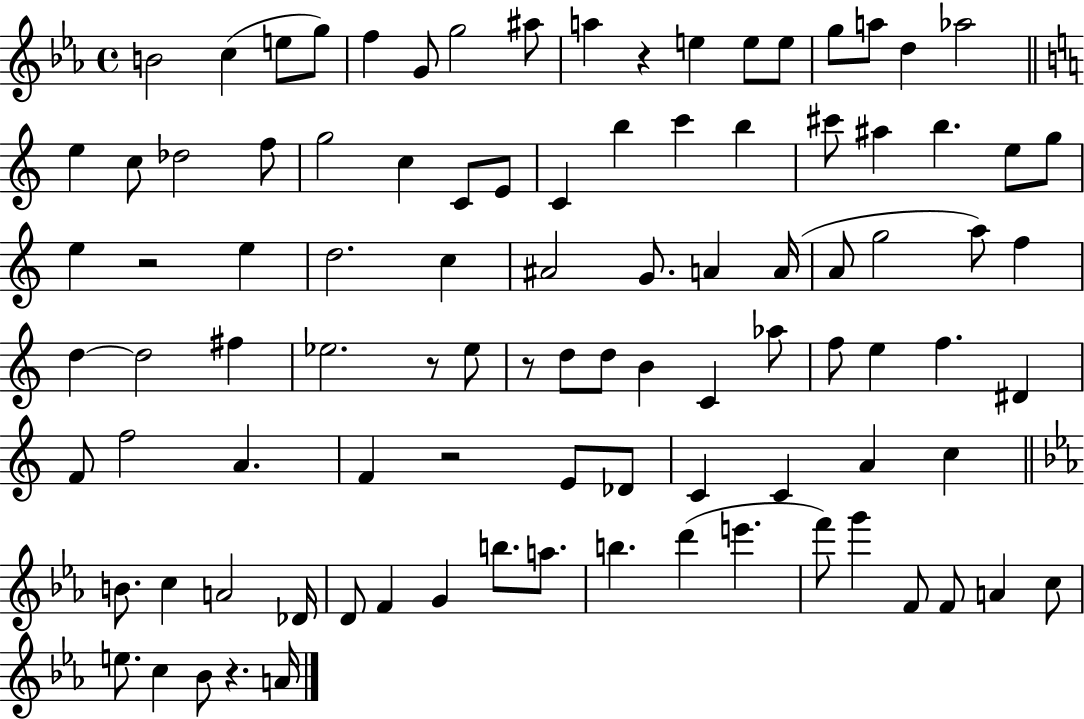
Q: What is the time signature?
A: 4/4